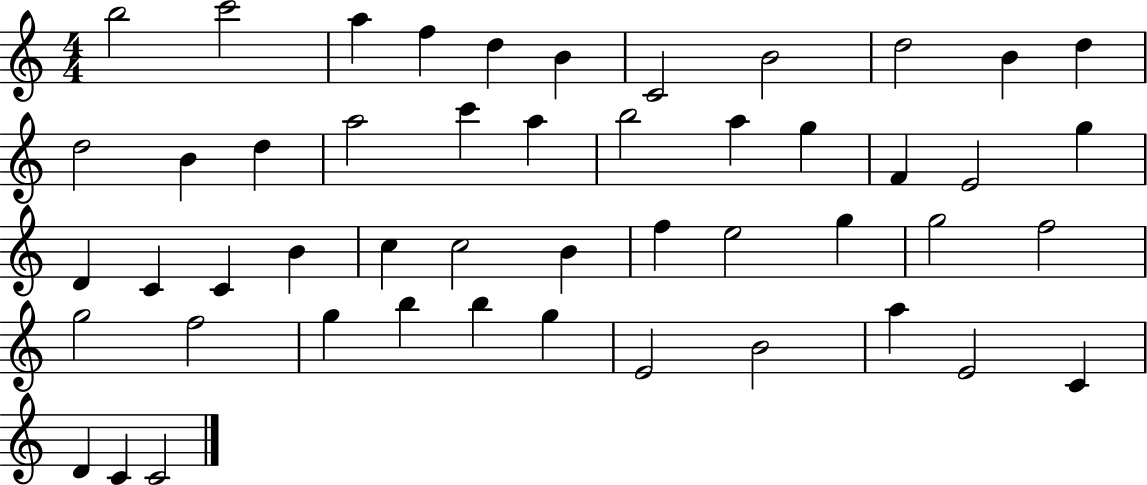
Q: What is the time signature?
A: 4/4